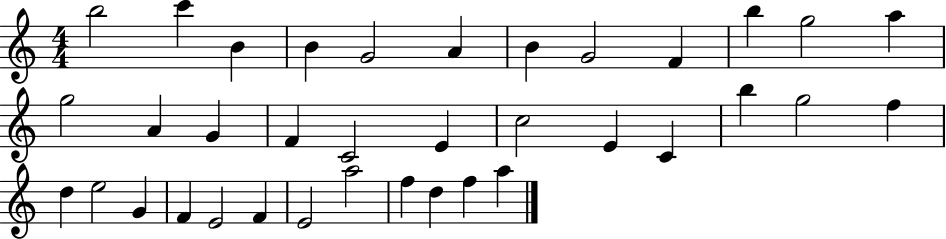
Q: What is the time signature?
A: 4/4